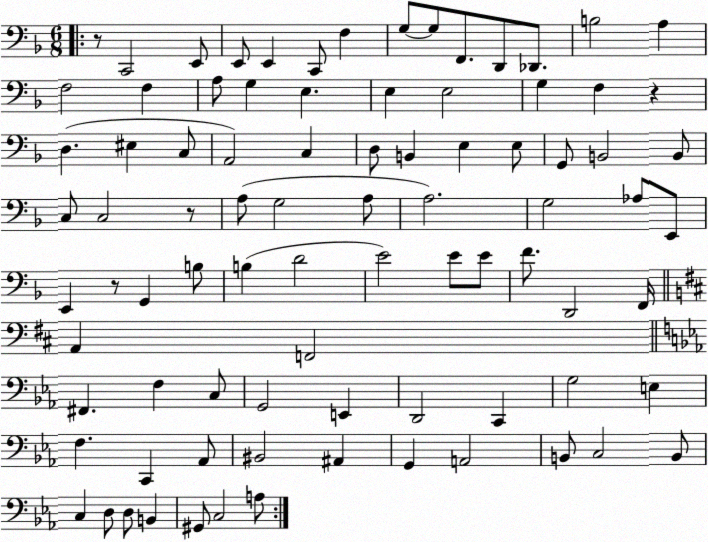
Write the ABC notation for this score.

X:1
T:
M:6/8
L:1/8
K:F clef=bass
|: z C,,4 E,, | E,, E,,2 C,, F,2 | G,- G, F,,3/2 D,, _D,,3/2 | =B,4 A,2 |
F,4 F,2 | A, G,2 E,3 | E,2 E,4 | G,2 F,2 z2 |
(D,3 ^E,2 C, | A,,4) C,2 | D, =B,,2 E,2 E, | G,, =B,,4 =B,, |
C, C,4 z | (A, G,4 A, | A,6) | G,4 _A, E,, |
E,,2 z G,,2 =B, | (=B,2 D4 | E4) E E | F3/2 D,,4 F,,/2 ||
K:D clef=bass
A,,2 =F,,4 ||
K:Eb clef=bass
^F,,3 =F,2 C, | G,,4 =E,,2 | D,,4 C,,2 | G,4 =E,2 |
F,3 C,,2 A,, | ^B,,4 ^A,,2 | G,,2 =A,,4 | =B,, C,4 =B,, |
C,2 D, D, =B,,2 | ^G,, C,4 =A, :|